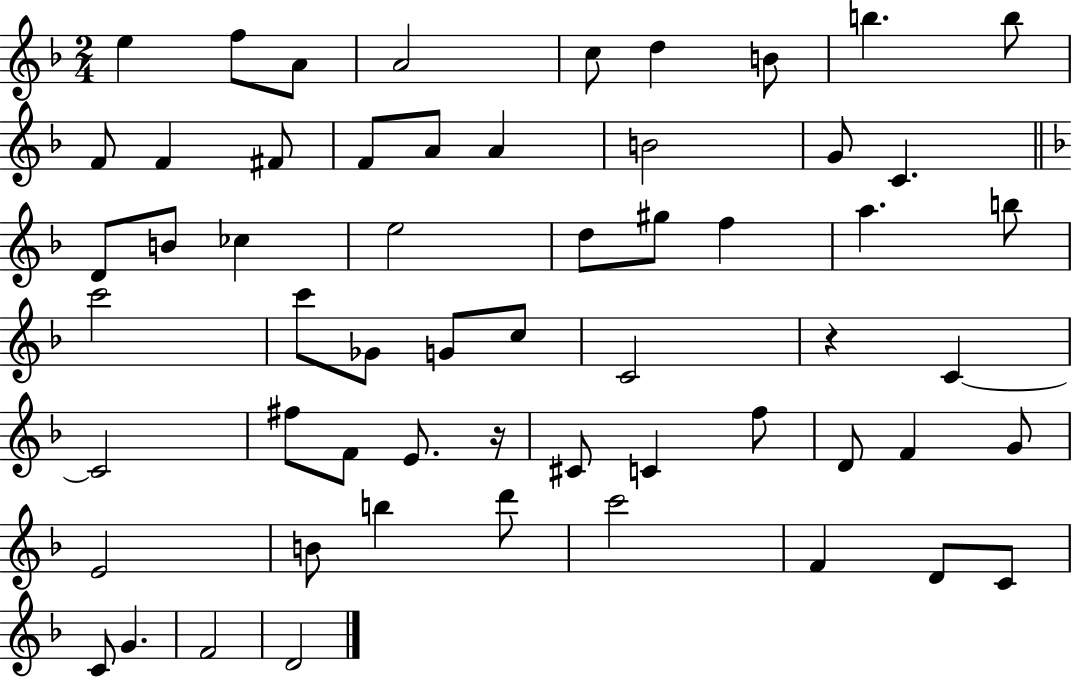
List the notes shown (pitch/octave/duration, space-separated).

E5/q F5/e A4/e A4/h C5/e D5/q B4/e B5/q. B5/e F4/e F4/q F#4/e F4/e A4/e A4/q B4/h G4/e C4/q. D4/e B4/e Cb5/q E5/h D5/e G#5/e F5/q A5/q. B5/e C6/h C6/e Gb4/e G4/e C5/e C4/h R/q C4/q C4/h F#5/e F4/e E4/e. R/s C#4/e C4/q F5/e D4/e F4/q G4/e E4/h B4/e B5/q D6/e C6/h F4/q D4/e C4/e C4/e G4/q. F4/h D4/h